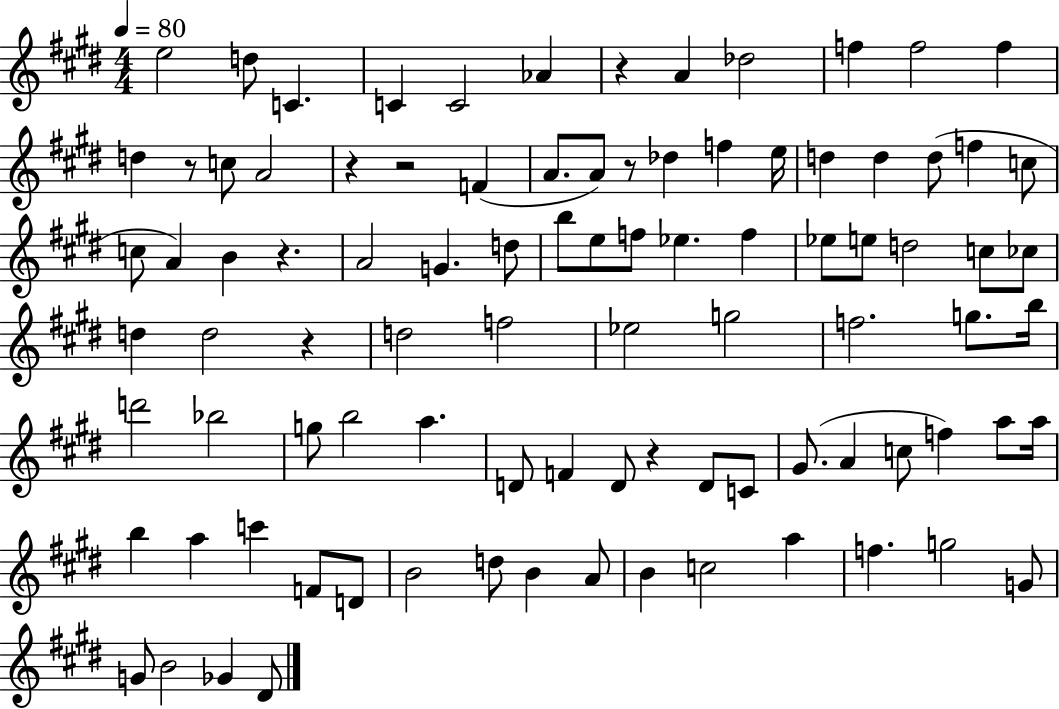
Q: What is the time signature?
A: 4/4